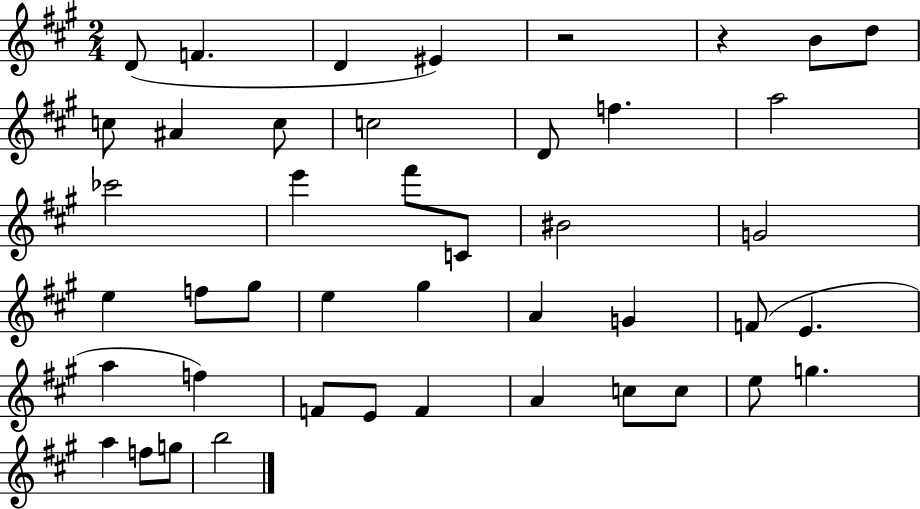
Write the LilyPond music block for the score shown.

{
  \clef treble
  \numericTimeSignature
  \time 2/4
  \key a \major
  d'8( f'4. | d'4 eis'4) | r2 | r4 b'8 d''8 | \break c''8 ais'4 c''8 | c''2 | d'8 f''4. | a''2 | \break ces'''2 | e'''4 fis'''8 c'8 | bis'2 | g'2 | \break e''4 f''8 gis''8 | e''4 gis''4 | a'4 g'4 | f'8( e'4. | \break a''4 f''4) | f'8 e'8 f'4 | a'4 c''8 c''8 | e''8 g''4. | \break a''4 f''8 g''8 | b''2 | \bar "|."
}